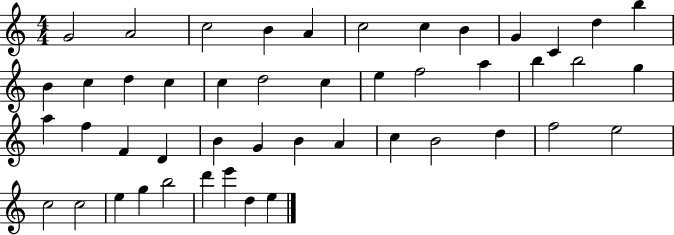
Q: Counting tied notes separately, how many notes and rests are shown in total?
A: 47